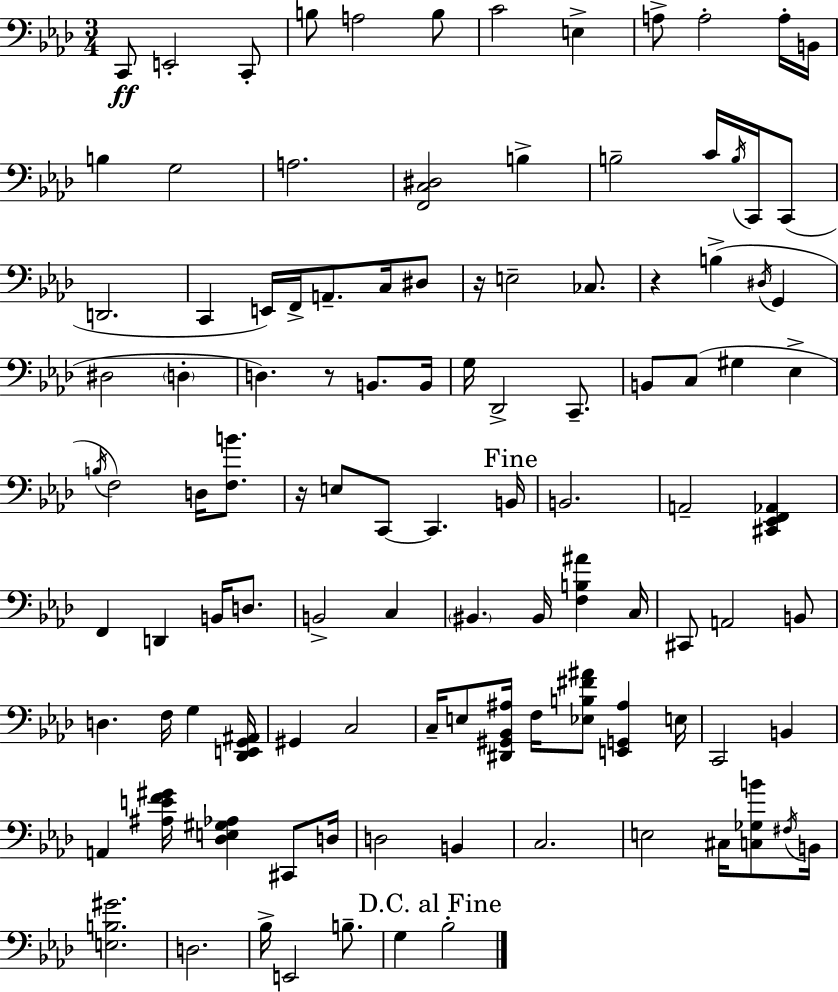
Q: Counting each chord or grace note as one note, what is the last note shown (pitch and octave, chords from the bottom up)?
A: Bb3